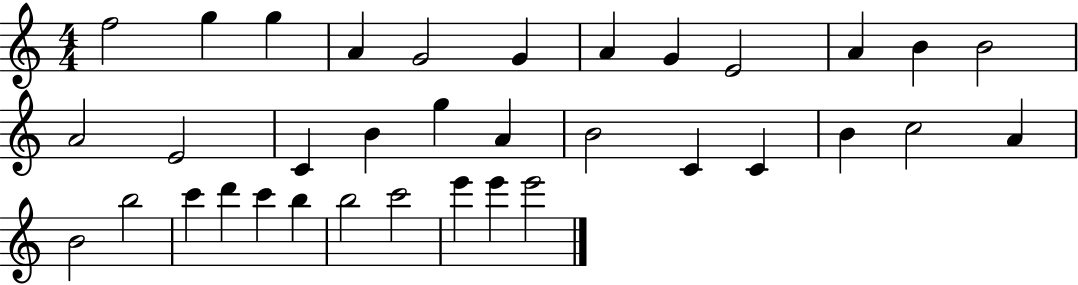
{
  \clef treble
  \numericTimeSignature
  \time 4/4
  \key c \major
  f''2 g''4 g''4 | a'4 g'2 g'4 | a'4 g'4 e'2 | a'4 b'4 b'2 | \break a'2 e'2 | c'4 b'4 g''4 a'4 | b'2 c'4 c'4 | b'4 c''2 a'4 | \break b'2 b''2 | c'''4 d'''4 c'''4 b''4 | b''2 c'''2 | e'''4 e'''4 e'''2 | \break \bar "|."
}